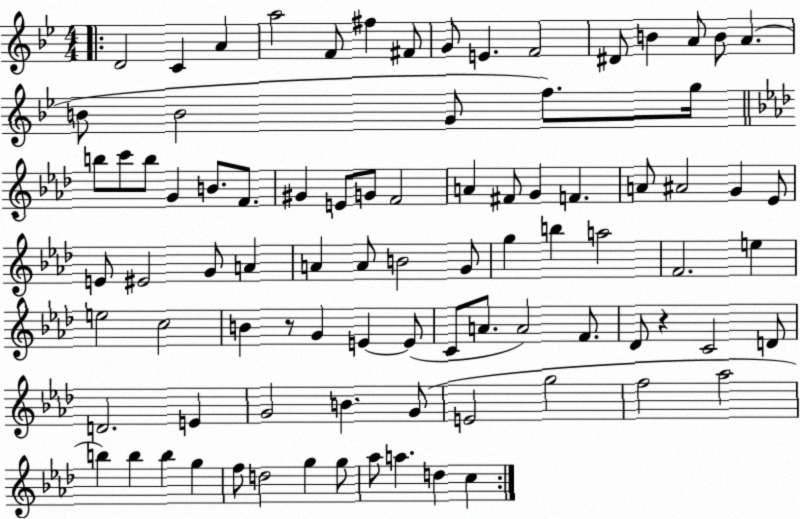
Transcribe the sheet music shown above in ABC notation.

X:1
T:
M:4/4
L:1/8
K:Bb
|: D4 C2 A2 | a4 F ^f2 ^F | G =E3 F4 | ^D =B2 A =B (A3 |
=B =B4 G f3/2) g/2 ||
K:Fm
=b c' =b G2 =B3/2 F3/2 | ^G2 =E =G F4 | =A2 ^F G2 =F3 | =A ^A4 G2 E |
=E ^E4 G =A2 | =A2 =A =B4 G | g2 =b2 =a4 | F6 =e2 |
=e4 c4 | =B2 z G2 =E2- (=E | C =A3/2 =A4) F3/2 | D z2 C4 =D |
=D6 =E2 | G4 =B3 (G | =E4 g4 | f4 a4 |
=b2) =b2 =b2 g2 | f =d4 g2 g | a =a3 =d2 c2 :|